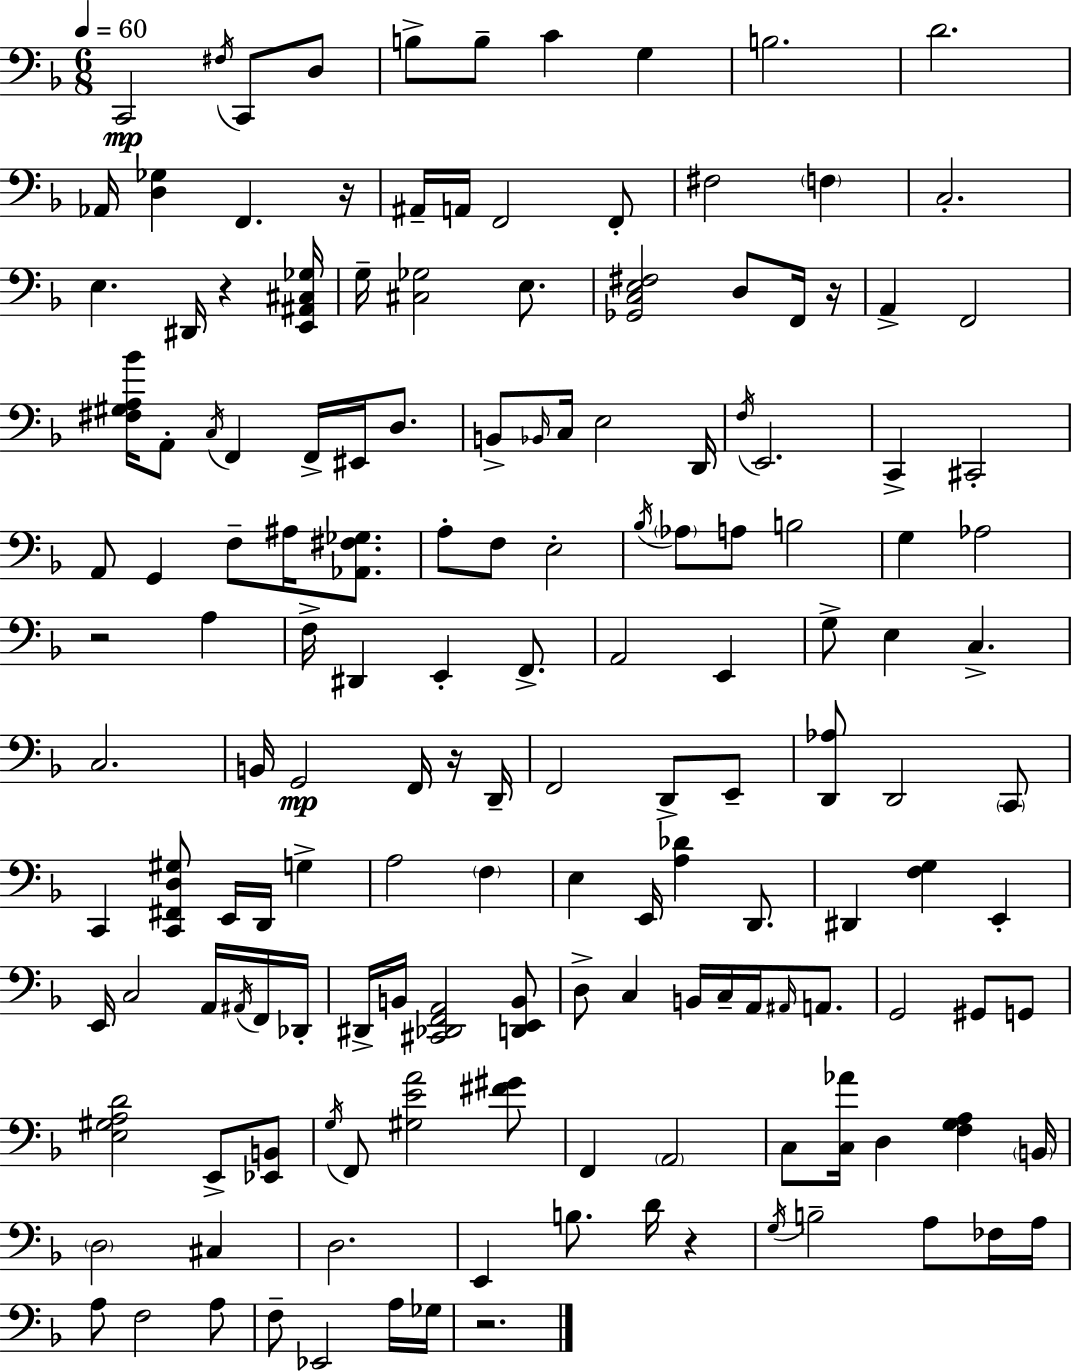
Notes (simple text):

C2/h {F#3/s} C2/e D3/e B3/e B3/e C4/q G3/q B3/h. D4/h. Ab2/s [D3,Gb3]/q F2/q. R/s A#2/s A2/s F2/h F2/e F#3/h F3/q C3/h. E3/q. D#2/s R/q [E2,A#2,C#3,Gb3]/s G3/s [C#3,Gb3]/h E3/e. [Gb2,C3,E3,F#3]/h D3/e F2/s R/s A2/q F2/h [F#3,G#3,A3,Bb4]/s A2/e {C3/s} F2/q F2/s E#2/s D3/e. B2/e {Bb2/s} C3/s E3/h D2/s {F3/s} E2/h. C2/q C#2/h A2/e G2/q F3/e A#3/s [Ab2,F#3,Gb3]/e. A3/e F3/e E3/h {Bb3/s} Ab3/e A3/e B3/h G3/q Ab3/h R/h A3/q F3/s D#2/q E2/q F2/e. A2/h E2/q G3/e E3/q C3/q. C3/h. B2/s G2/h F2/s R/s D2/s F2/h D2/e E2/e [D2,Ab3]/e D2/h C2/e C2/q [C2,F#2,D3,G#3]/e E2/s D2/s G3/q A3/h F3/q E3/q E2/s [A3,Db4]/q D2/e. D#2/q [F3,G3]/q E2/q E2/s C3/h A2/s {A#2/s} F2/s Db2/s D#2/s B2/s [C#2,Db2,F2,A2]/h [D2,E2,B2]/e D3/e C3/q B2/s C3/s A2/s {A#2/s} A2/e. G2/h G#2/e G2/e [E3,G#3,A3,D4]/h E2/e [Eb2,B2]/e {G3/s} F2/e [G#3,E4,A4]/h [F#4,G#4]/e F2/q A2/h C3/e [C3,Ab4]/s D3/q [F3,G3,A3]/q B2/s D3/h C#3/q D3/h. E2/q B3/e. D4/s R/q {G3/s} B3/h A3/e Fb3/s A3/s A3/e F3/h A3/e F3/e Eb2/h A3/s Gb3/s R/h.